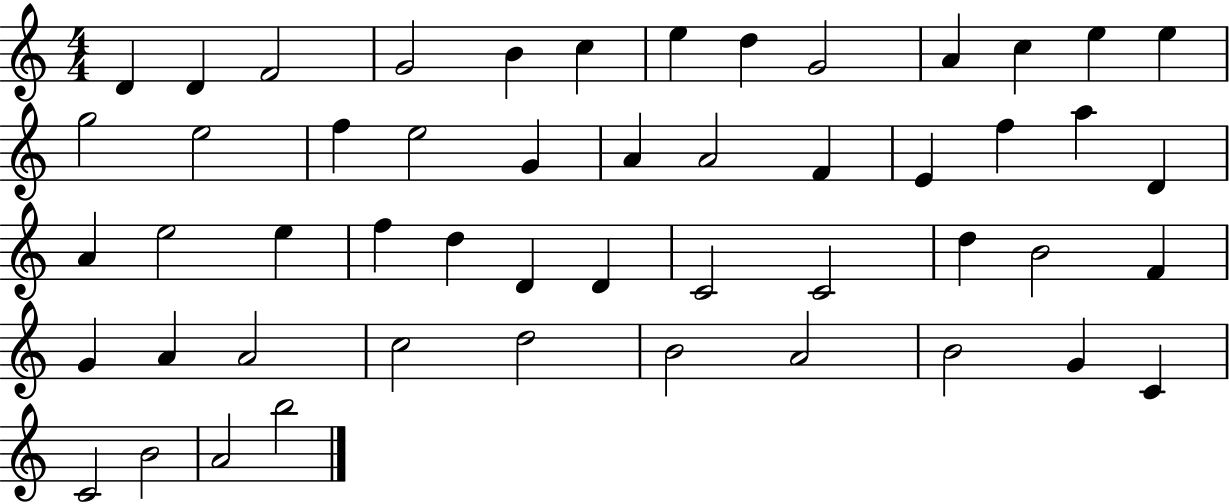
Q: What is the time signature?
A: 4/4